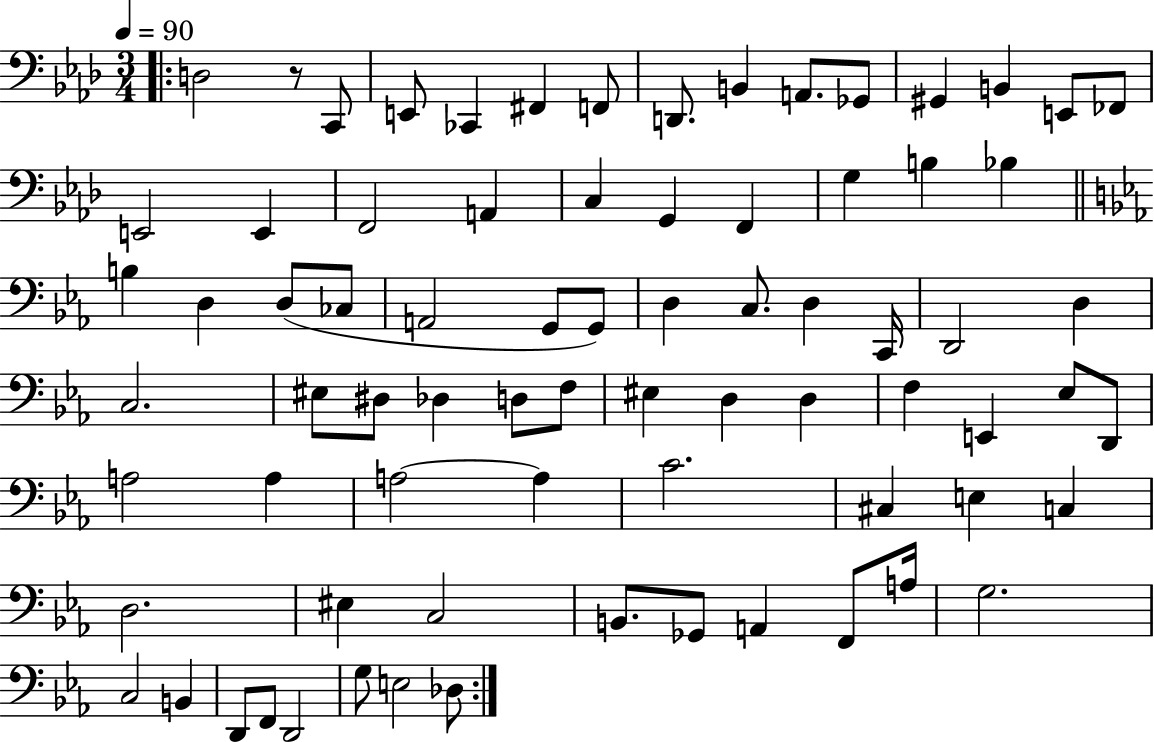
D3/h R/e C2/e E2/e Cb2/q F#2/q F2/e D2/e. B2/q A2/e. Gb2/e G#2/q B2/q E2/e Fb2/e E2/h E2/q F2/h A2/q C3/q G2/q F2/q G3/q B3/q Bb3/q B3/q D3/q D3/e Cb3/e A2/h G2/e G2/e D3/q C3/e. D3/q C2/s D2/h D3/q C3/h. E#3/e D#3/e Db3/q D3/e F3/e E#3/q D3/q D3/q F3/q E2/q Eb3/e D2/e A3/h A3/q A3/h A3/q C4/h. C#3/q E3/q C3/q D3/h. E#3/q C3/h B2/e. Gb2/e A2/q F2/e A3/s G3/h. C3/h B2/q D2/e F2/e D2/h G3/e E3/h Db3/e